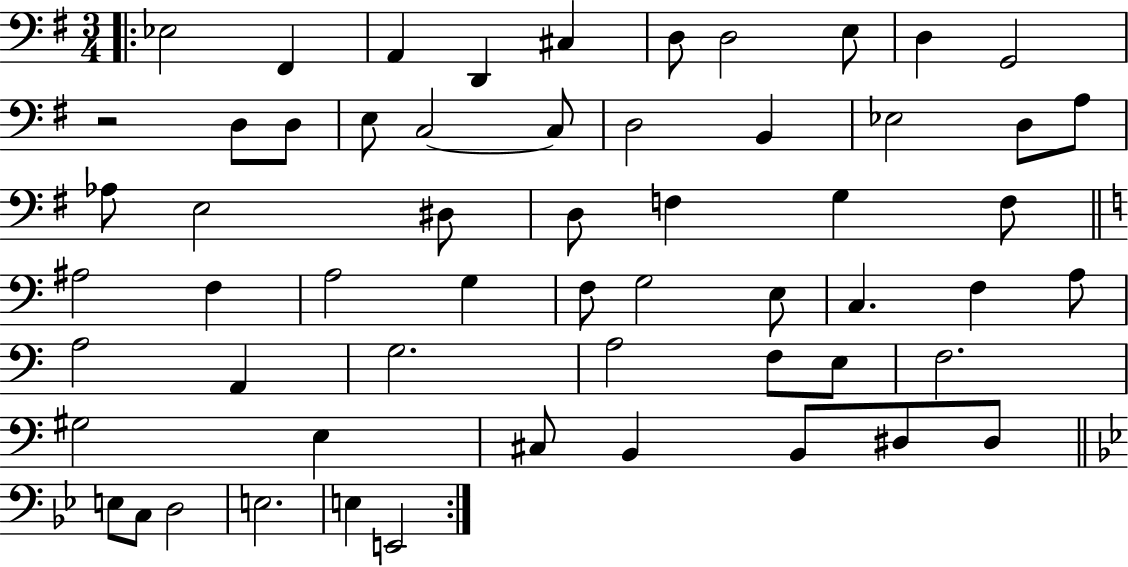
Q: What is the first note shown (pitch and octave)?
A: Eb3